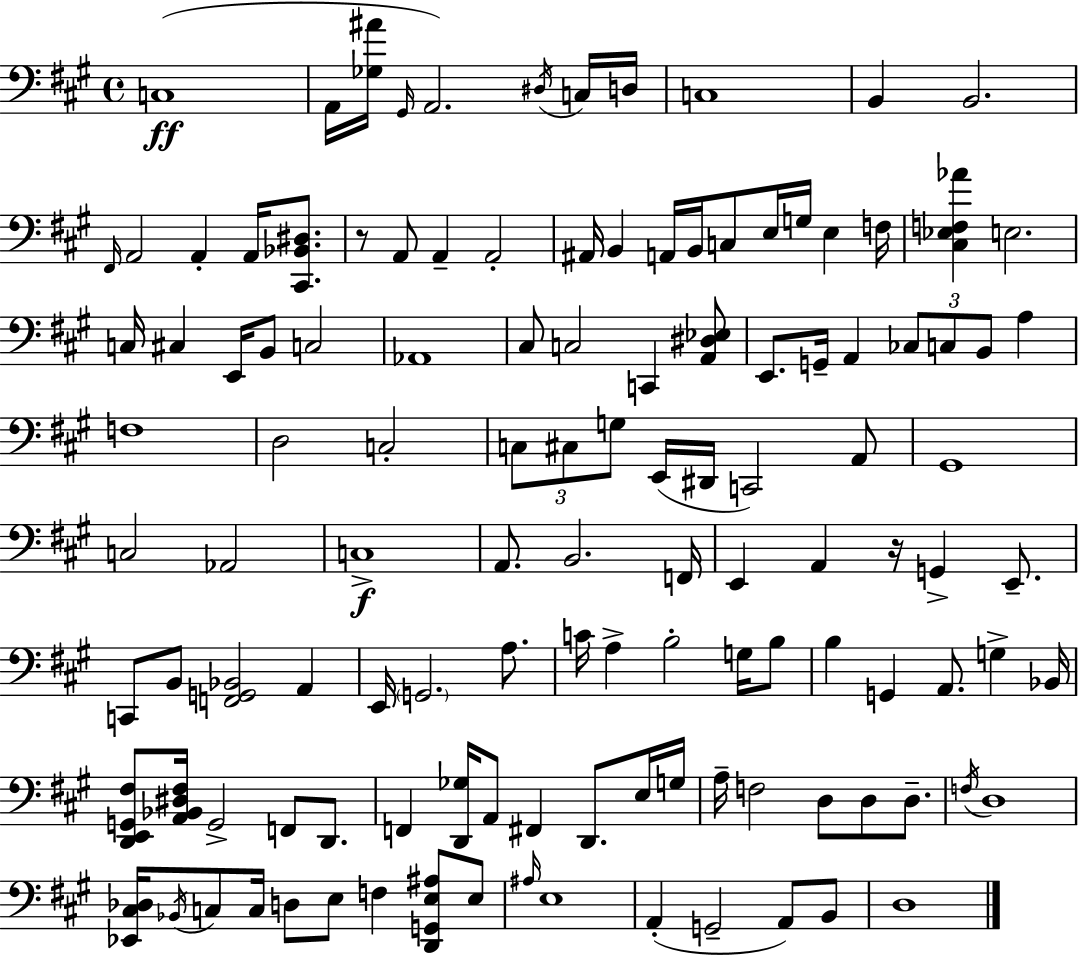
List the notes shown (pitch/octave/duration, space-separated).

C3/w A2/s [Gb3,A#4]/s {G#2/s} A2/h. {D#3/s} C3/s D3/s C3/w B2/q B2/h. {F#2/s} A2/h A2/q A2/s [C#2,Bb2,D#3]/e. R/e A2/e A2/q A2/h A#2/s B2/q A2/s B2/s C3/e E3/s G3/s E3/q F3/s [C#3,Eb3,F3,Ab4]/q E3/h. C3/s C#3/q E2/s B2/e C3/h Ab2/w C#3/e C3/h C2/q [A2,D#3,Eb3]/e E2/e. G2/s A2/q 3(Cb3/e C3/e B2/e) A3/q F3/w D3/h C3/h 3(C3/e C#3/e G3/e) E2/s D#2/s C2/h A2/e G#2/w C3/h Ab2/h C3/w A2/e. B2/h. F2/s E2/q A2/q R/s G2/q E2/e. C2/e B2/e [F2,G2,Bb2]/h A2/q E2/s G2/h. A3/e. C4/s A3/q B3/h G3/s B3/e B3/q G2/q A2/e. G3/q Bb2/s [D2,E2,G2,F#3]/e [A2,Bb2,D#3,F#3]/s G2/h F2/e D2/e. F2/q [D2,Gb3]/s A2/e F#2/q D2/e. E3/s G3/s A3/s F3/h D3/e D3/e D3/e. {F3/s} D3/w [Eb2,C#3,Db3]/s {Bb2/s} C3/e C3/s D3/e E3/e F3/q [D2,G2,E3,A#3]/e E3/e {A#3/s} E3/w A2/q G2/h A2/e B2/e D3/w